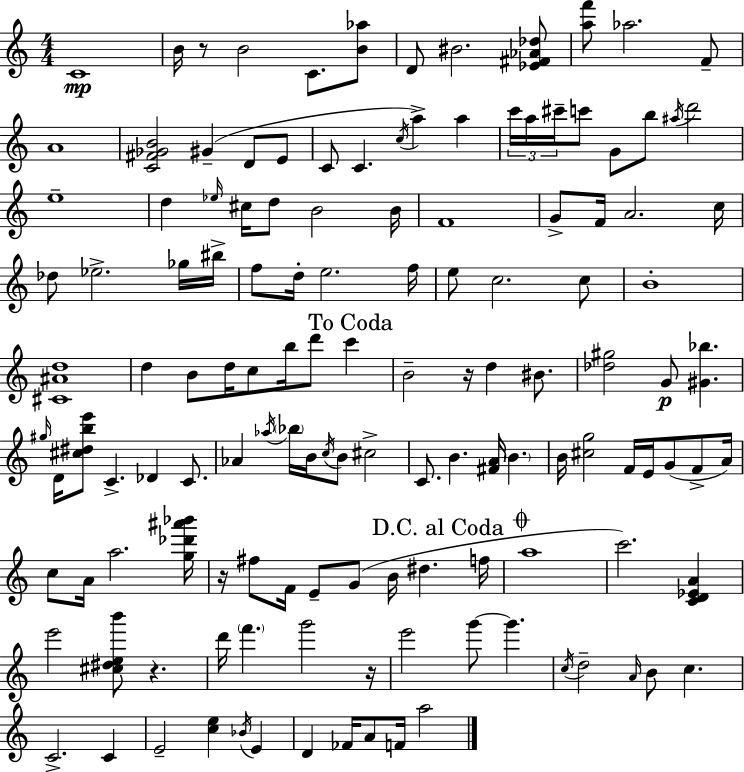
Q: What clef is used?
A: treble